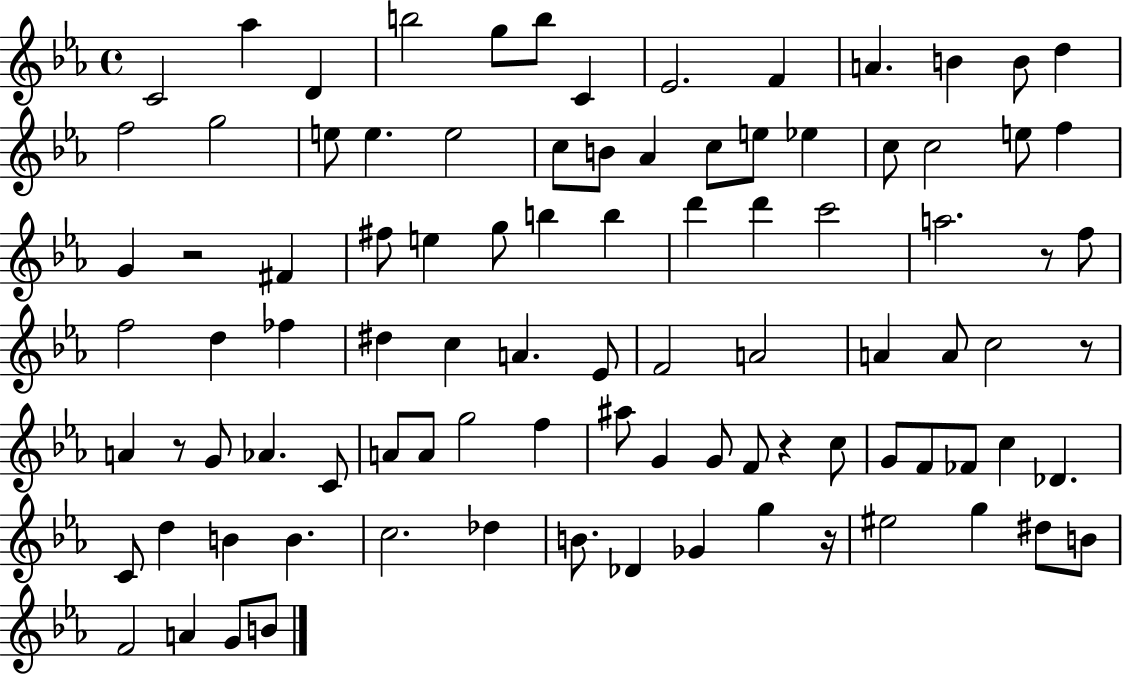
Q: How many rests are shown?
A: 6